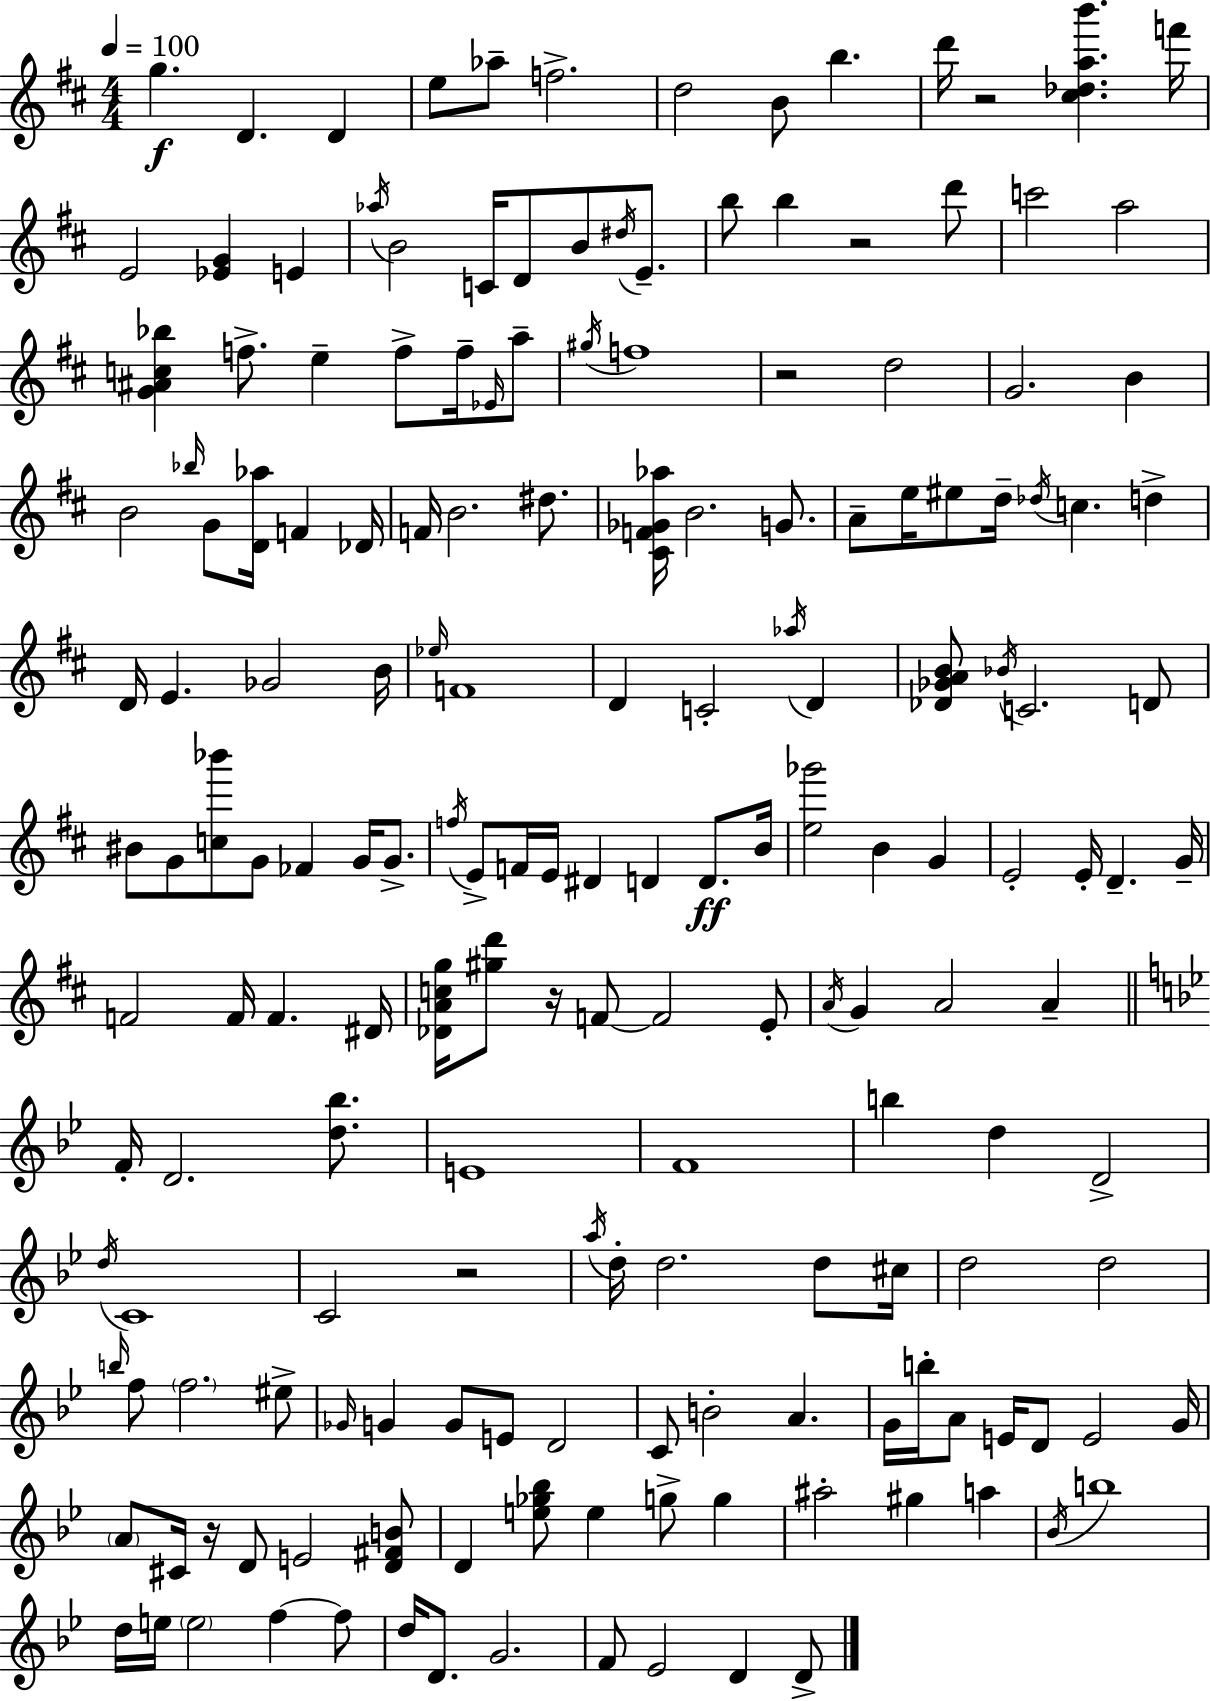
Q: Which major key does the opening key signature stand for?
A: D major